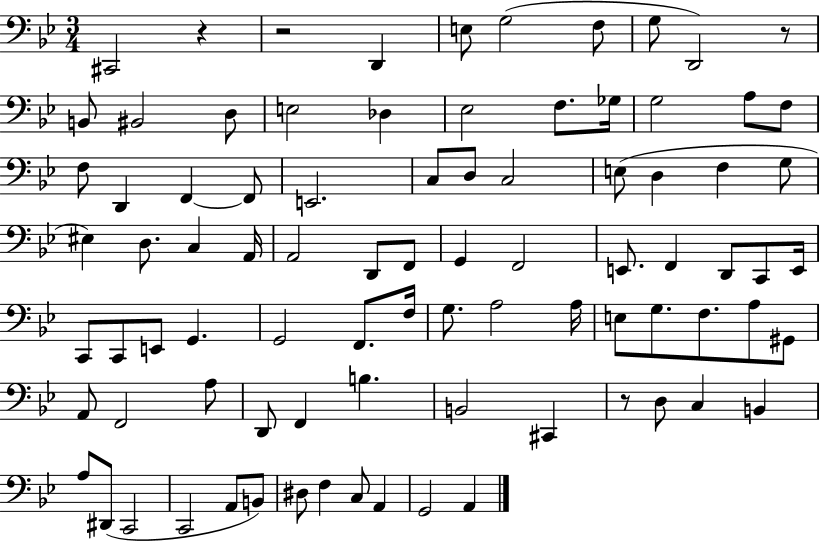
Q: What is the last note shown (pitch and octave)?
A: A2